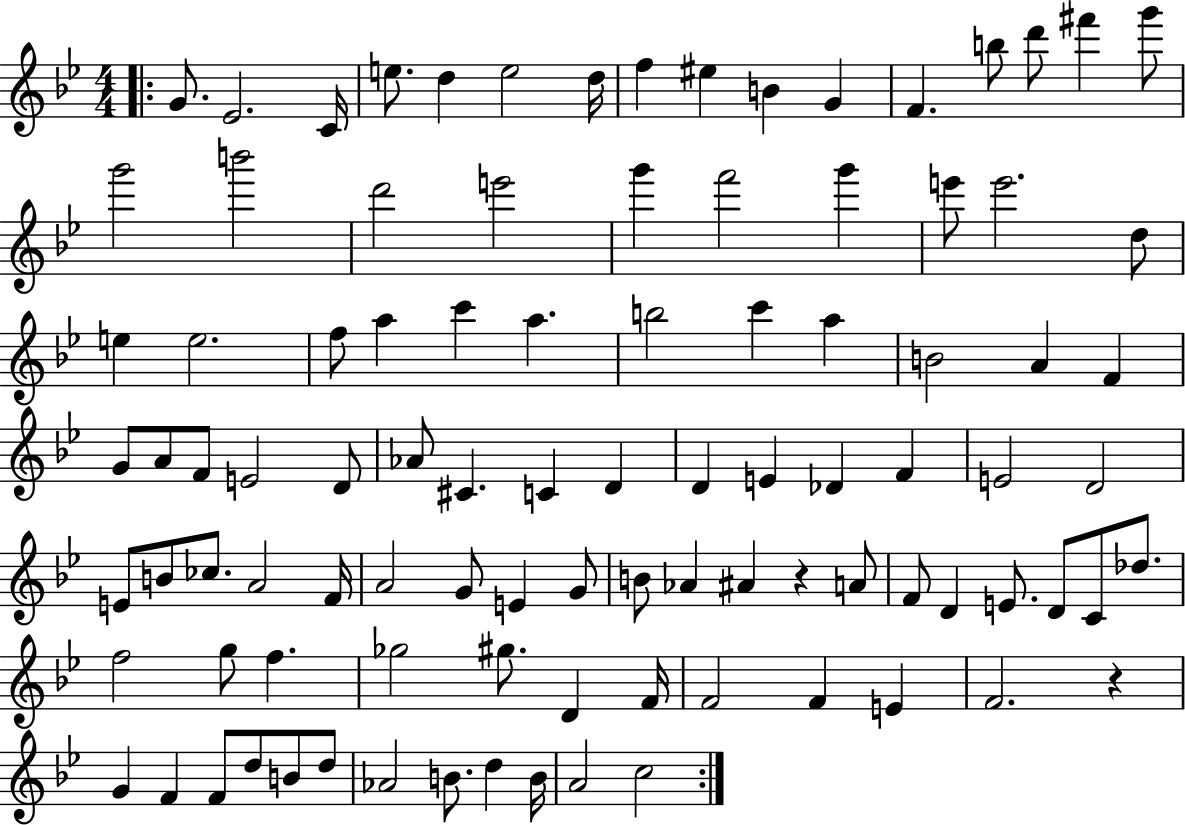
G4/e. Eb4/h. C4/s E5/e. D5/q E5/h D5/s F5/q E#5/q B4/q G4/q F4/q. B5/e D6/e F#6/q G6/e G6/h B6/h D6/h E6/h G6/q F6/h G6/q E6/e E6/h. D5/e E5/q E5/h. F5/e A5/q C6/q A5/q. B5/h C6/q A5/q B4/h A4/q F4/q G4/e A4/e F4/e E4/h D4/e Ab4/e C#4/q. C4/q D4/q D4/q E4/q Db4/q F4/q E4/h D4/h E4/e B4/e Cb5/e. A4/h F4/s A4/h G4/e E4/q G4/e B4/e Ab4/q A#4/q R/q A4/e F4/e D4/q E4/e. D4/e C4/e Db5/e. F5/h G5/e F5/q. Gb5/h G#5/e. D4/q F4/s F4/h F4/q E4/q F4/h. R/q G4/q F4/q F4/e D5/e B4/e D5/e Ab4/h B4/e. D5/q B4/s A4/h C5/h